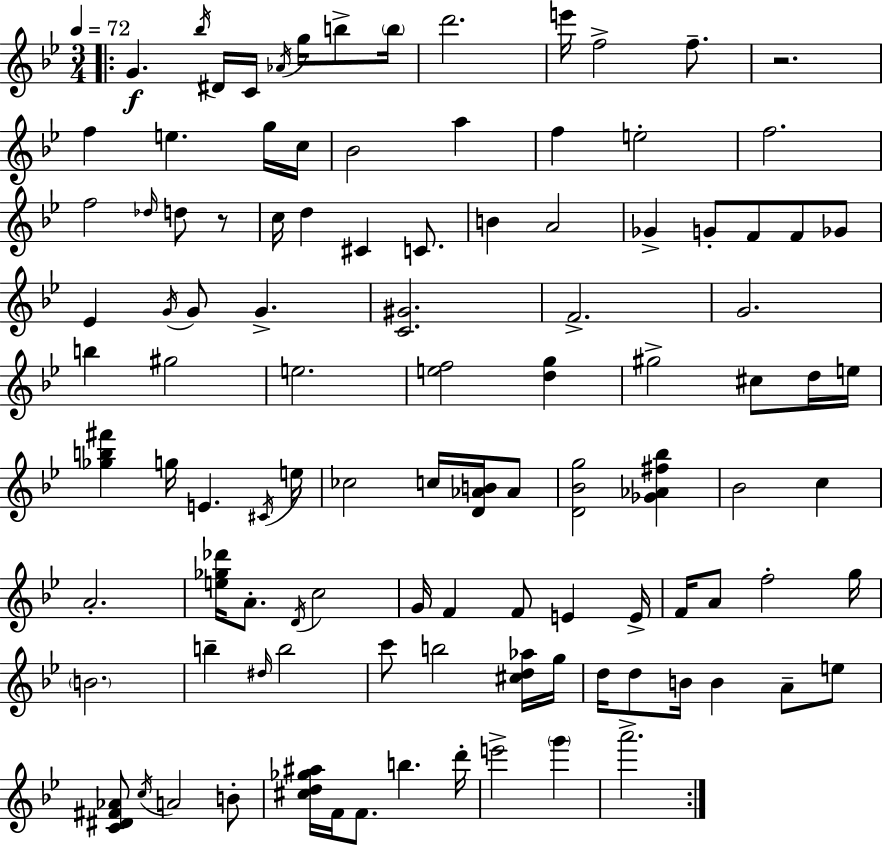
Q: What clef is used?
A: treble